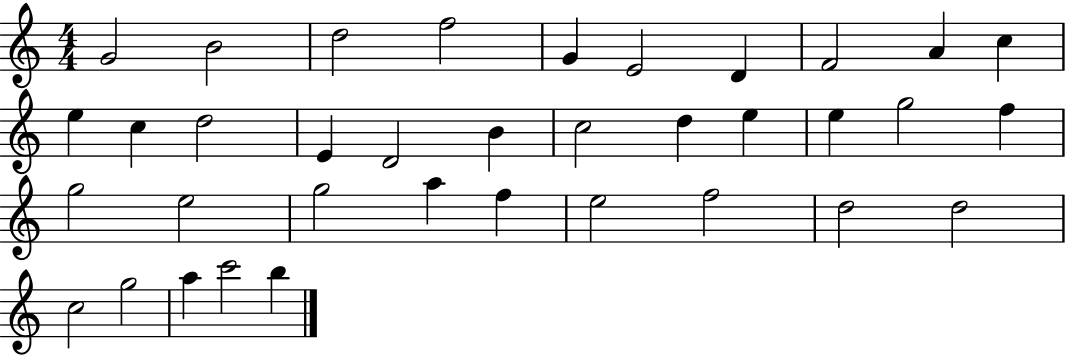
G4/h B4/h D5/h F5/h G4/q E4/h D4/q F4/h A4/q C5/q E5/q C5/q D5/h E4/q D4/h B4/q C5/h D5/q E5/q E5/q G5/h F5/q G5/h E5/h G5/h A5/q F5/q E5/h F5/h D5/h D5/h C5/h G5/h A5/q C6/h B5/q